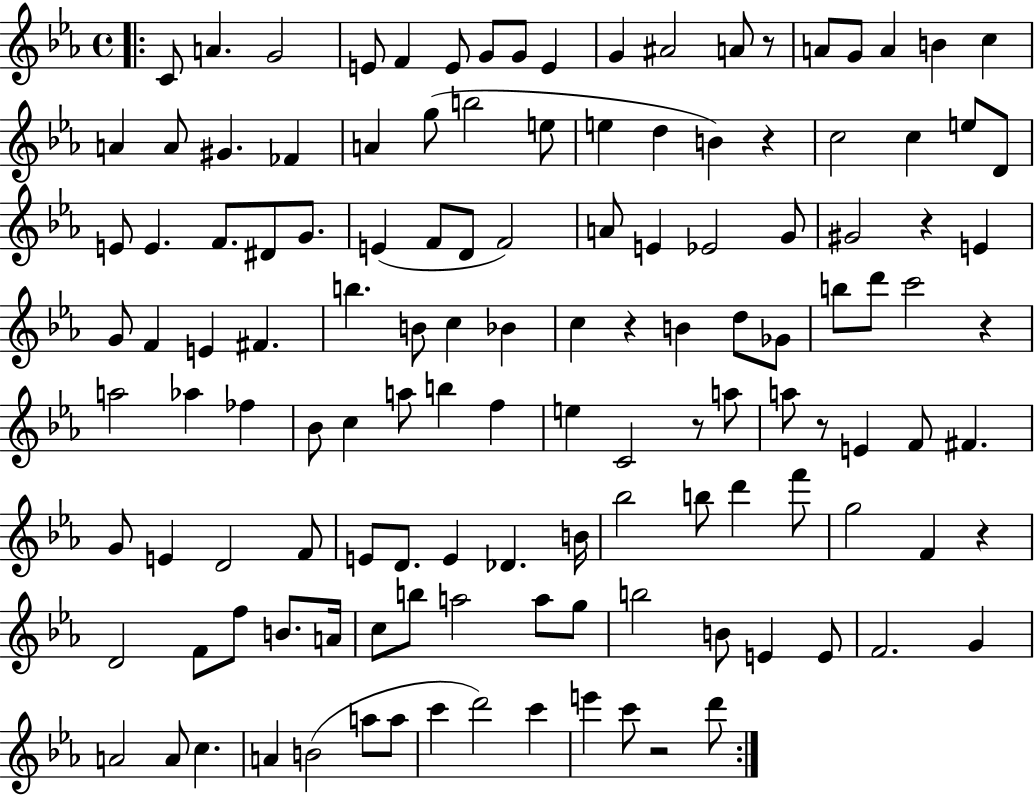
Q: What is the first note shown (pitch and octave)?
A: C4